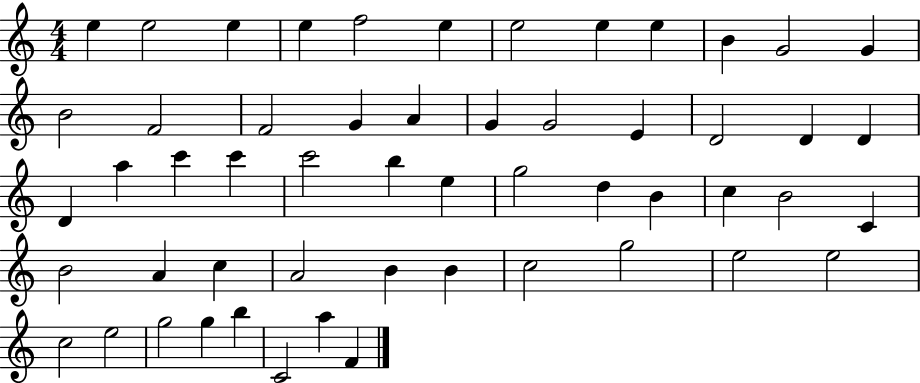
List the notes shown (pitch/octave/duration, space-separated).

E5/q E5/h E5/q E5/q F5/h E5/q E5/h E5/q E5/q B4/q G4/h G4/q B4/h F4/h F4/h G4/q A4/q G4/q G4/h E4/q D4/h D4/q D4/q D4/q A5/q C6/q C6/q C6/h B5/q E5/q G5/h D5/q B4/q C5/q B4/h C4/q B4/h A4/q C5/q A4/h B4/q B4/q C5/h G5/h E5/h E5/h C5/h E5/h G5/h G5/q B5/q C4/h A5/q F4/q